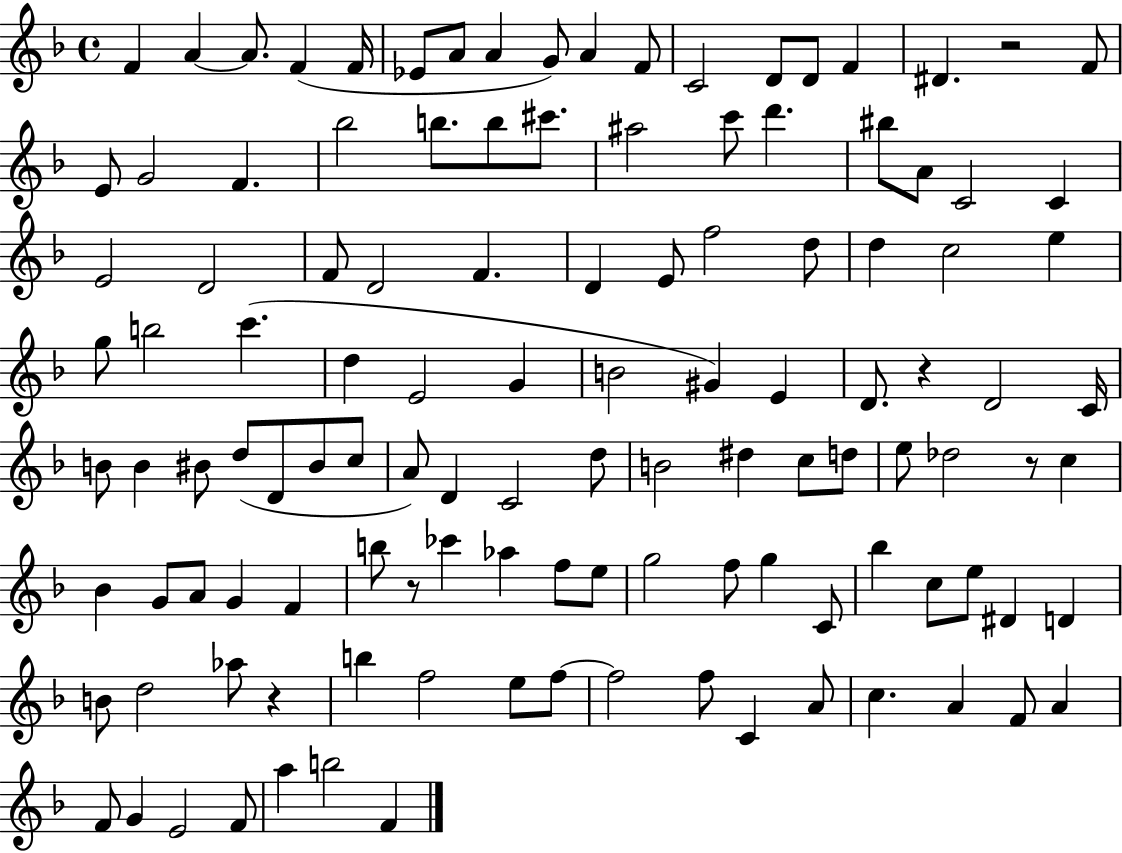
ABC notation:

X:1
T:
M:C
L:1/8
K:F
F2 A2- A3/2 (F2 F/2 | _E A A2 G) A2 F | C4 D D F2 | ^D3 z4 F |
E G4 F3 | b4 =b3/2 =b ^c'3/2 | ^a4 c' d'3 | ^b A C4 C2 |
E4 D4 | F D4 F3 | D2 E f4 d | d2 c4 e2 |
g =b4 (c'3 | d2 E4 G2 | =B4 ^G2) E2 | D3/2 z2 D4 C/2 |
=B =B2 ^B (d D ^B c | A) D2 C4 d | =B4 ^d2 c =d | e _d4 z c2 |
B2 G A G2 F2 | =b z _c'2 _a2 f e | g4 f g2 C | b2 c e ^D2 =D2 |
=B d4 _a z2 | =b2 f4 e f- | f4 f C2 A | c3 A2 F A2 |
F G2 E4 F | a2 =b4 F2 |]